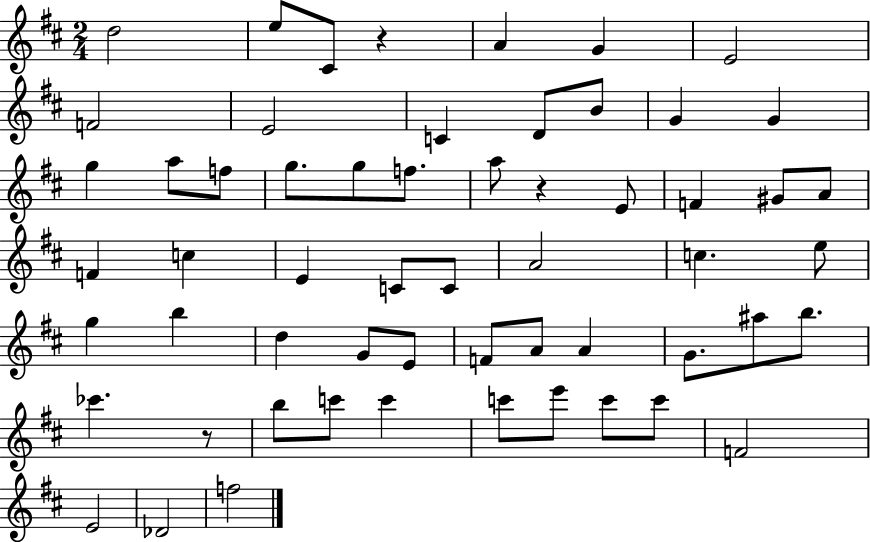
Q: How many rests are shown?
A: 3